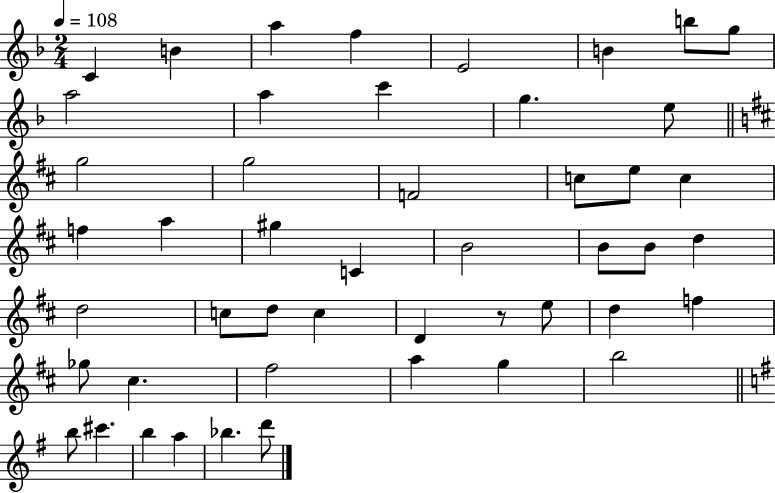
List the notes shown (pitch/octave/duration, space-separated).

C4/q B4/q A5/q F5/q E4/h B4/q B5/e G5/e A5/h A5/q C6/q G5/q. E5/e G5/h G5/h F4/h C5/e E5/e C5/q F5/q A5/q G#5/q C4/q B4/h B4/e B4/e D5/q D5/h C5/e D5/e C5/q D4/q R/e E5/e D5/q F5/q Gb5/e C#5/q. F#5/h A5/q G5/q B5/h B5/e C#6/q. B5/q A5/q Bb5/q. D6/e